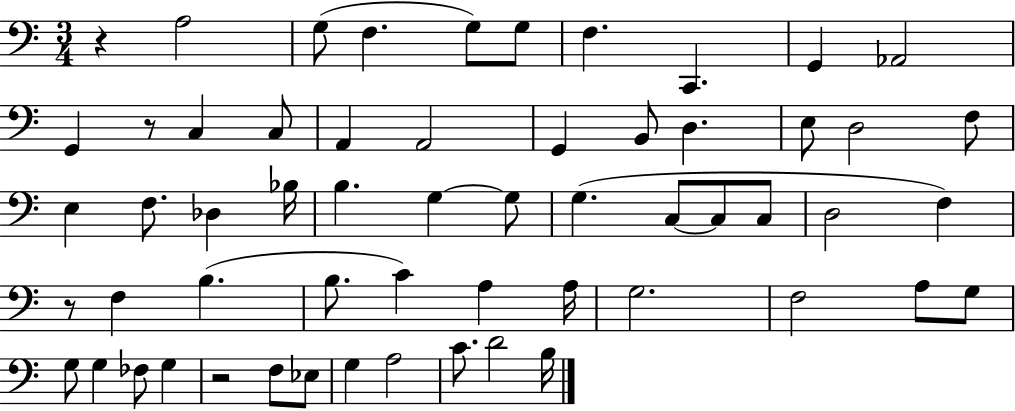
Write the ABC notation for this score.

X:1
T:
M:3/4
L:1/8
K:C clef=bass
z2 A,4 | (G, F,3 G,) G, | F,3 C,,3 | G,,2 _A,,4 |
G,,2 z C,2 C, | A,,2 A,,4 | G,,2 B,, D,3 | E, D,4 F, |
E,2 F,3/2 _D,2 _B,/2 | B,3 G,2- G, | (G,3 C,- C, C, | D,4 F,2) |
z F,2 (B,3 | B,3/2 C2) A,2 A,/2 | G,6 | F,4 A, G, |
G, G,2 _F, G,2 | z4 F, _E, | G,2 A,4 | C3/2 D4 B,/2 |]